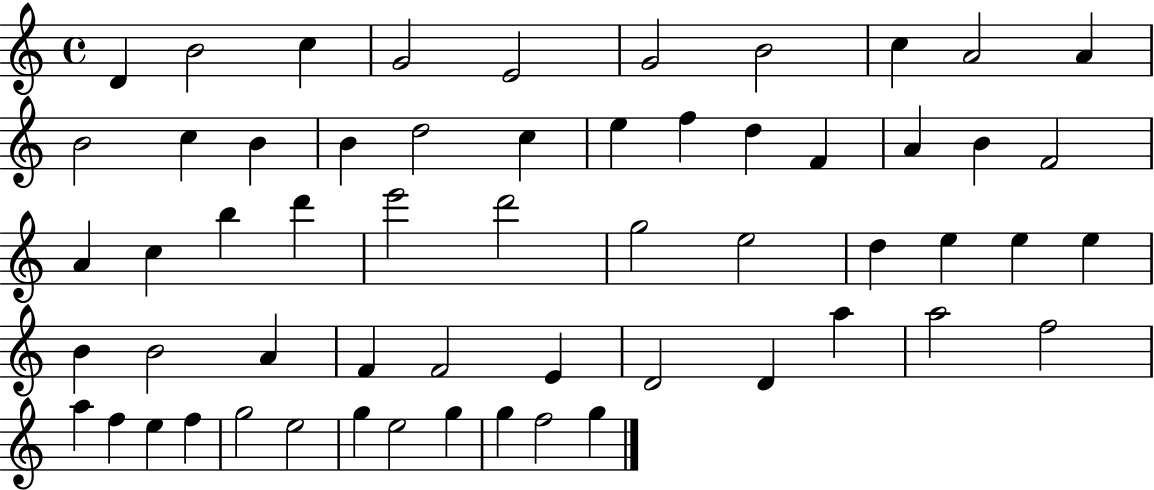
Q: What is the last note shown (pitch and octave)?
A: G5